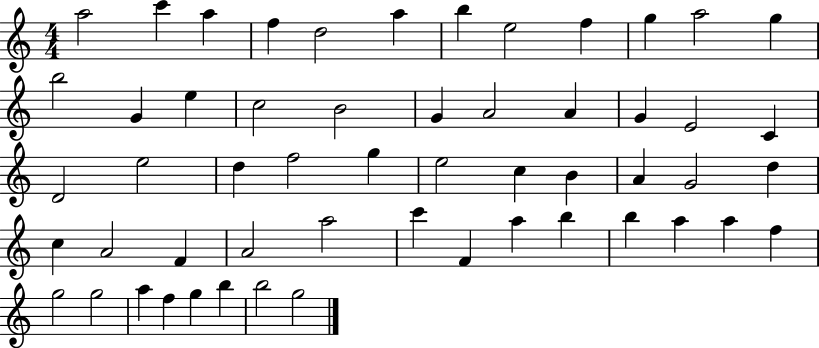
X:1
T:
M:4/4
L:1/8
K:C
a4 c'2 a2 | f2 d4 a2 | b2 e4 f2 | g2 a4 g2 |
b4 G2 e2 | c4 B4 | G2 A4 A2 | G2 E4 C2 |
D4 e4 | d2 f4 g2 | e4 c2 B2 | A2 G4 d2 |
c2 A4 F2 | A4 a4 | c'2 F2 a2 b2 | b2 a2 a2 f2 |
g4 g4 | a2 f2 g2 b2 | b4 g4 |]